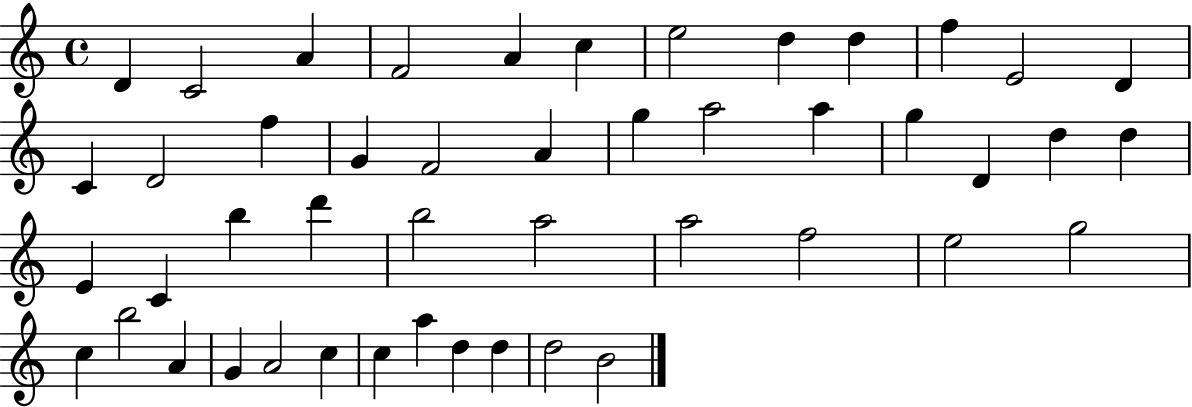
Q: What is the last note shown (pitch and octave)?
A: B4